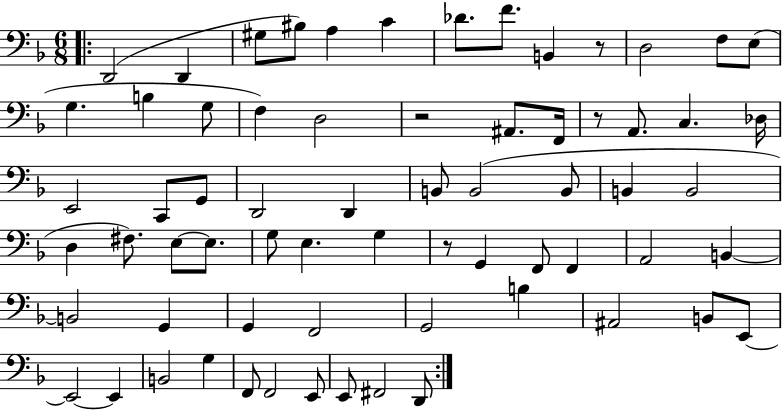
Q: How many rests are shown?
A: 4